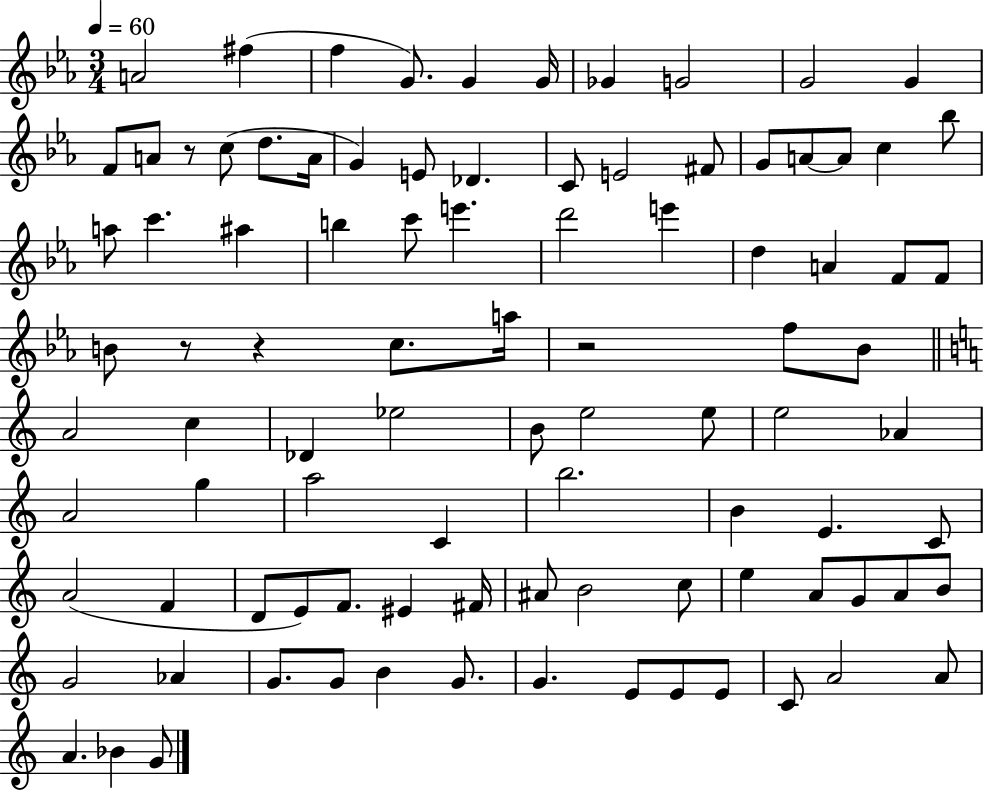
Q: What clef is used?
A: treble